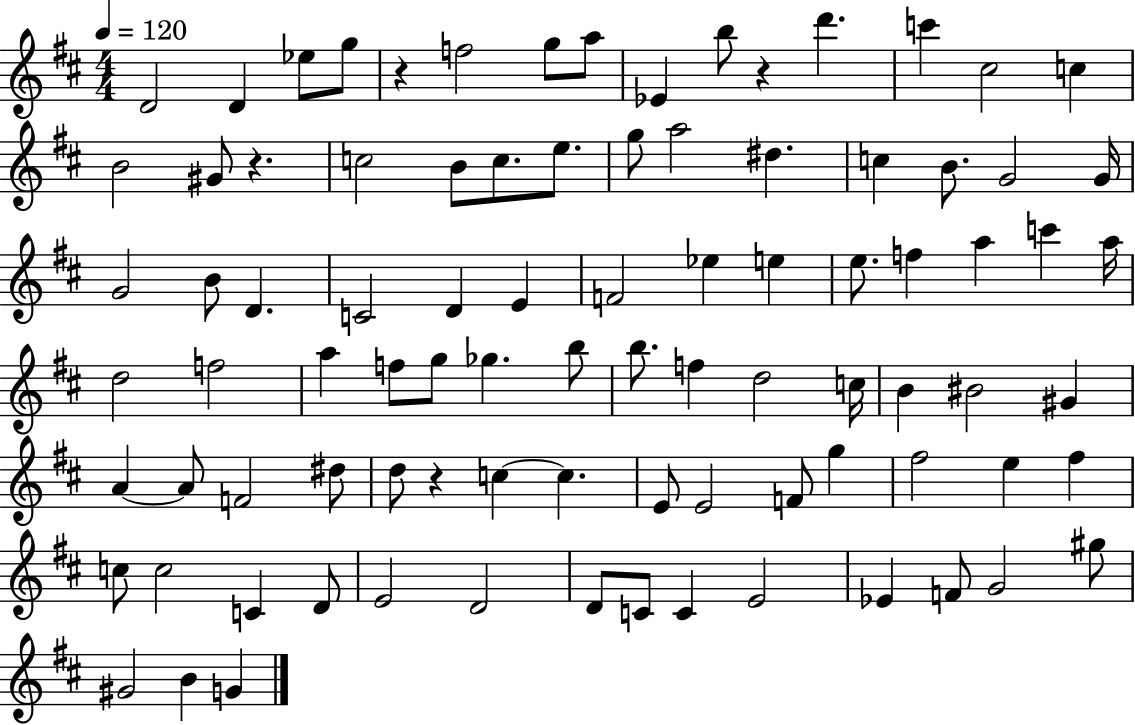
D4/h D4/q Eb5/e G5/e R/q F5/h G5/e A5/e Eb4/q B5/e R/q D6/q. C6/q C#5/h C5/q B4/h G#4/e R/q. C5/h B4/e C5/e. E5/e. G5/e A5/h D#5/q. C5/q B4/e. G4/h G4/s G4/h B4/e D4/q. C4/h D4/q E4/q F4/h Eb5/q E5/q E5/e. F5/q A5/q C6/q A5/s D5/h F5/h A5/q F5/e G5/e Gb5/q. B5/e B5/e. F5/q D5/h C5/s B4/q B#4/h G#4/q A4/q A4/e F4/h D#5/e D5/e R/q C5/q C5/q. E4/e E4/h F4/e G5/q F#5/h E5/q F#5/q C5/e C5/h C4/q D4/e E4/h D4/h D4/e C4/e C4/q E4/h Eb4/q F4/e G4/h G#5/e G#4/h B4/q G4/q